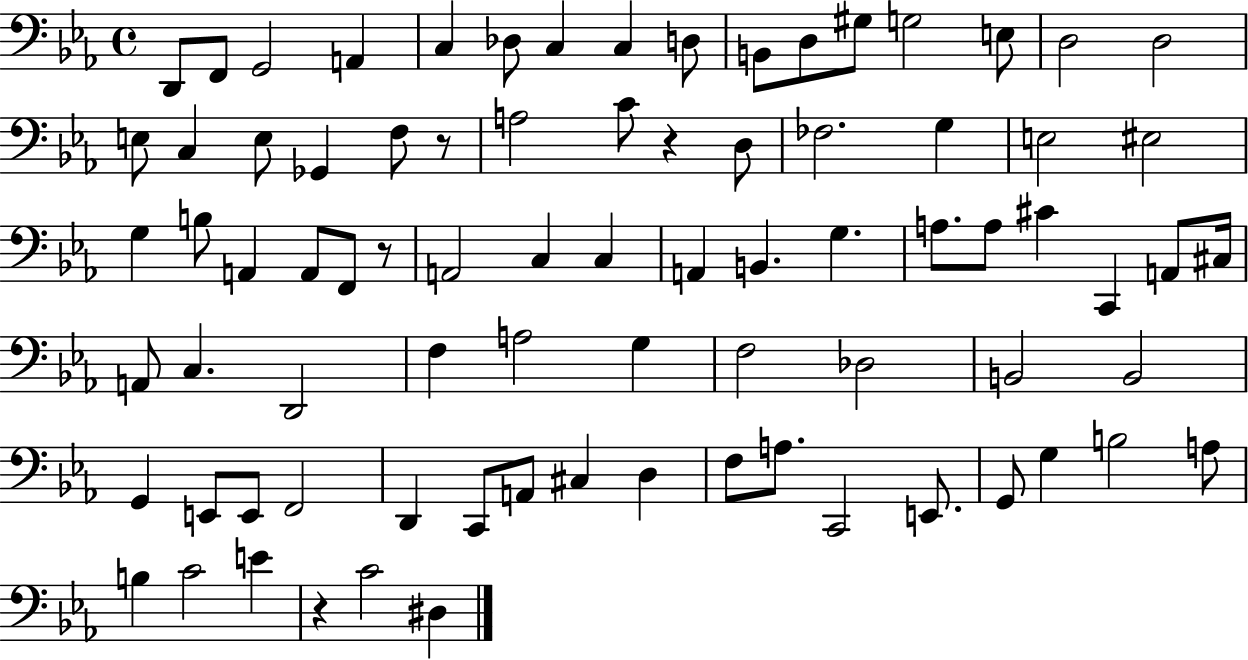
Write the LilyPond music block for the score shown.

{
  \clef bass
  \time 4/4
  \defaultTimeSignature
  \key ees \major
  d,8 f,8 g,2 a,4 | c4 des8 c4 c4 d8 | b,8 d8 gis8 g2 e8 | d2 d2 | \break e8 c4 e8 ges,4 f8 r8 | a2 c'8 r4 d8 | fes2. g4 | e2 eis2 | \break g4 b8 a,4 a,8 f,8 r8 | a,2 c4 c4 | a,4 b,4. g4. | a8. a8 cis'4 c,4 a,8 cis16 | \break a,8 c4. d,2 | f4 a2 g4 | f2 des2 | b,2 b,2 | \break g,4 e,8 e,8 f,2 | d,4 c,8 a,8 cis4 d4 | f8 a8. c,2 e,8. | g,8 g4 b2 a8 | \break b4 c'2 e'4 | r4 c'2 dis4 | \bar "|."
}